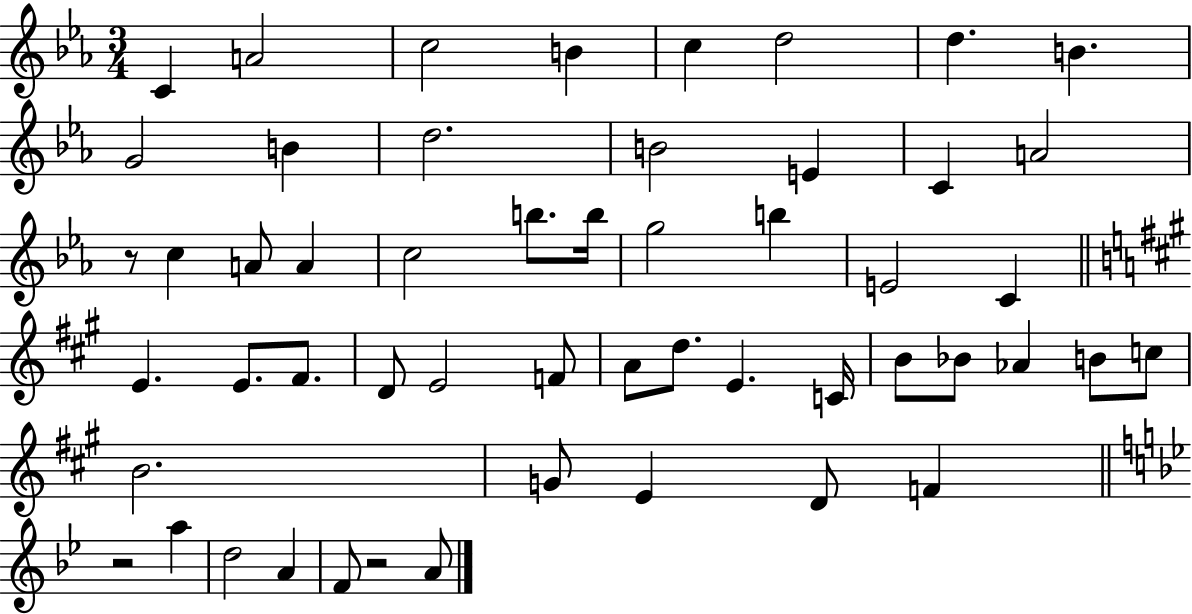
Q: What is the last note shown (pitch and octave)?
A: A4